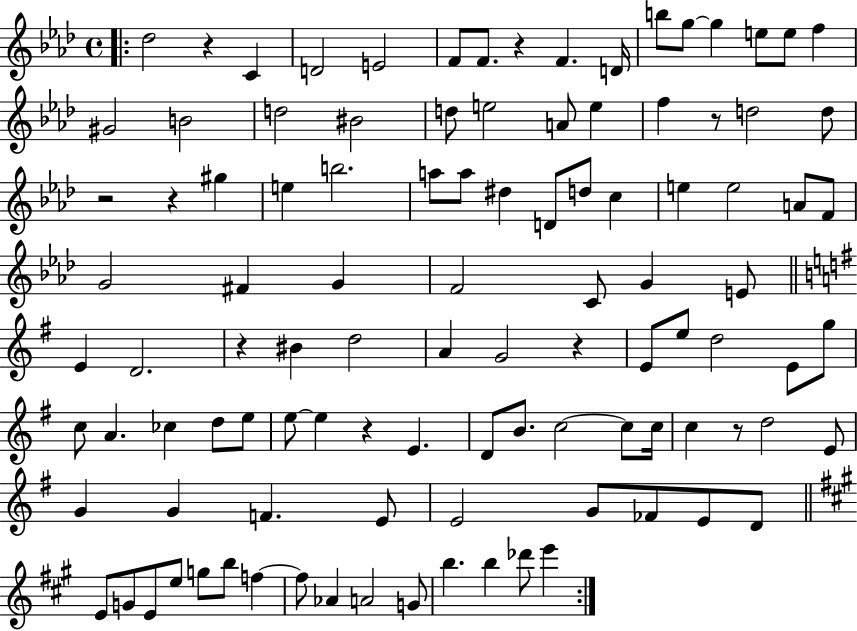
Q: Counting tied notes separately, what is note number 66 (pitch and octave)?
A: B4